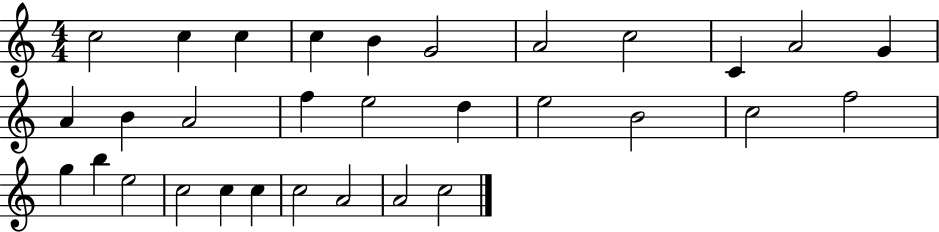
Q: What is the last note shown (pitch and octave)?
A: C5